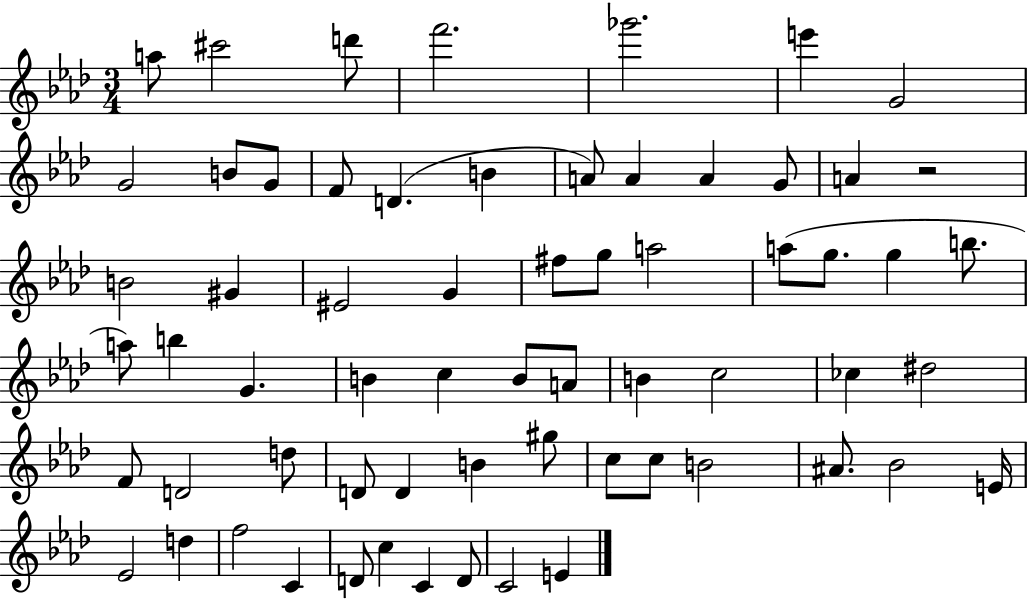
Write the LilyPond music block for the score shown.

{
  \clef treble
  \numericTimeSignature
  \time 3/4
  \key aes \major
  a''8 cis'''2 d'''8 | f'''2. | ges'''2. | e'''4 g'2 | \break g'2 b'8 g'8 | f'8 d'4.( b'4 | a'8) a'4 a'4 g'8 | a'4 r2 | \break b'2 gis'4 | eis'2 g'4 | fis''8 g''8 a''2 | a''8( g''8. g''4 b''8. | \break a''8) b''4 g'4. | b'4 c''4 b'8 a'8 | b'4 c''2 | ces''4 dis''2 | \break f'8 d'2 d''8 | d'8 d'4 b'4 gis''8 | c''8 c''8 b'2 | ais'8. bes'2 e'16 | \break ees'2 d''4 | f''2 c'4 | d'8 c''4 c'4 d'8 | c'2 e'4 | \break \bar "|."
}